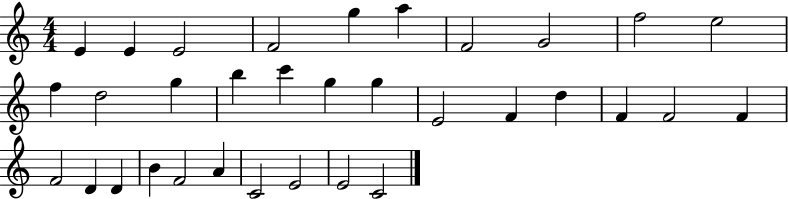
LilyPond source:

{
  \clef treble
  \numericTimeSignature
  \time 4/4
  \key c \major
  e'4 e'4 e'2 | f'2 g''4 a''4 | f'2 g'2 | f''2 e''2 | \break f''4 d''2 g''4 | b''4 c'''4 g''4 g''4 | e'2 f'4 d''4 | f'4 f'2 f'4 | \break f'2 d'4 d'4 | b'4 f'2 a'4 | c'2 e'2 | e'2 c'2 | \break \bar "|."
}